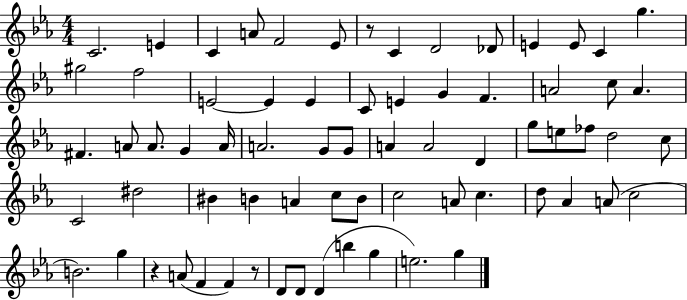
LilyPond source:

{
  \clef treble
  \numericTimeSignature
  \time 4/4
  \key ees \major
  c'2. e'4 | c'4 a'8 f'2 ees'8 | r8 c'4 d'2 des'8 | e'4 e'8 c'4 g''4. | \break gis''2 f''2 | e'2~ e'4 e'4 | c'8 e'4 g'4 f'4. | a'2 c''8 a'4. | \break fis'4. a'8 a'8. g'4 a'16 | a'2. g'8 g'8 | a'4 a'2 d'4 | g''8 e''8 fes''8 d''2 c''8 | \break c'2 dis''2 | bis'4 b'4 a'4 c''8 b'8 | c''2 a'8 c''4. | d''8 aes'4 a'8( c''2 | \break b'2.) g''4 | r4 a'8( f'4 f'4) r8 | d'8 d'8 d'4( b''4 g''4 | e''2.) g''4 | \break \bar "|."
}